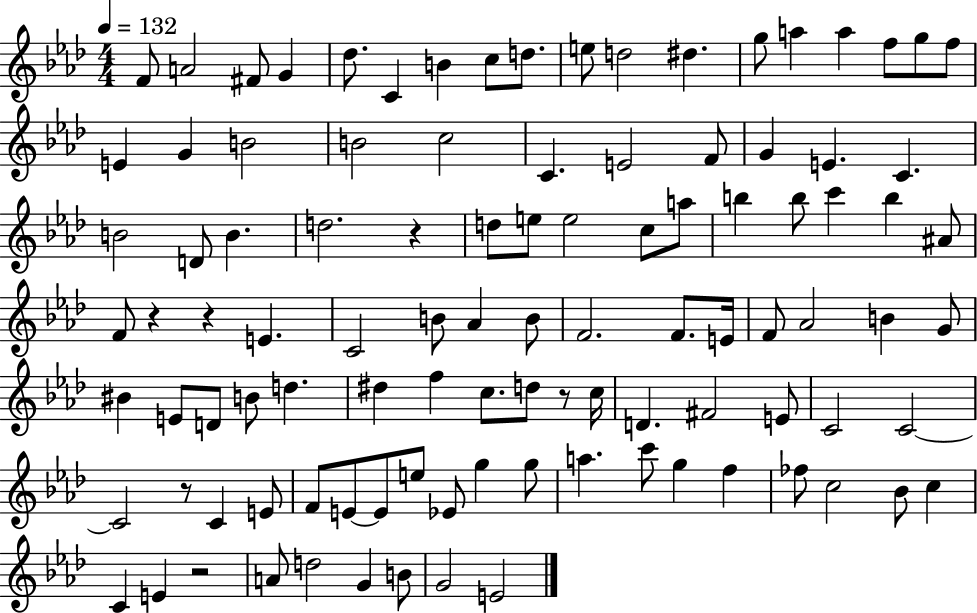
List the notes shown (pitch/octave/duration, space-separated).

F4/e A4/h F#4/e G4/q Db5/e. C4/q B4/q C5/e D5/e. E5/e D5/h D#5/q. G5/e A5/q A5/q F5/e G5/e F5/e E4/q G4/q B4/h B4/h C5/h C4/q. E4/h F4/e G4/q E4/q. C4/q. B4/h D4/e B4/q. D5/h. R/q D5/e E5/e E5/h C5/e A5/e B5/q B5/e C6/q B5/q A#4/e F4/e R/q R/q E4/q. C4/h B4/e Ab4/q B4/e F4/h. F4/e. E4/s F4/e Ab4/h B4/q G4/e B#4/q E4/e D4/e B4/e D5/q. D#5/q F5/q C5/e. D5/e R/e C5/s D4/q. F#4/h E4/e C4/h C4/h C4/h R/e C4/q E4/e F4/e E4/e E4/e E5/e Eb4/e G5/q G5/e A5/q. C6/e G5/q F5/q Fb5/e C5/h Bb4/e C5/q C4/q E4/q R/h A4/e D5/h G4/q B4/e G4/h E4/h